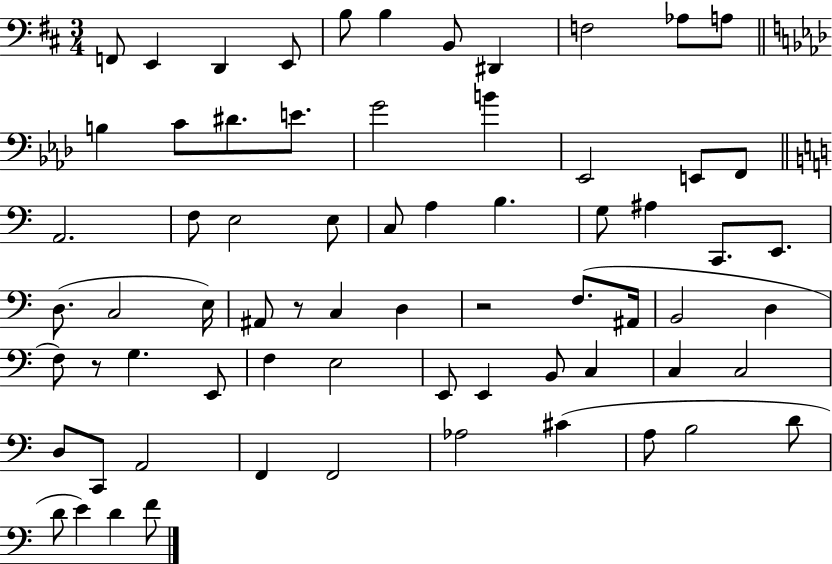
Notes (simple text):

F2/e E2/q D2/q E2/e B3/e B3/q B2/e D#2/q F3/h Ab3/e A3/e B3/q C4/e D#4/e. E4/e. G4/h B4/q Eb2/h E2/e F2/e A2/h. F3/e E3/h E3/e C3/e A3/q B3/q. G3/e A#3/q C2/e. E2/e. D3/e. C3/h E3/s A#2/e R/e C3/q D3/q R/h F3/e. A#2/s B2/h D3/q F3/e R/e G3/q. E2/e F3/q E3/h E2/e E2/q B2/e C3/q C3/q C3/h D3/e C2/e A2/h F2/q F2/h Ab3/h C#4/q A3/e B3/h D4/e D4/e E4/q D4/q F4/e